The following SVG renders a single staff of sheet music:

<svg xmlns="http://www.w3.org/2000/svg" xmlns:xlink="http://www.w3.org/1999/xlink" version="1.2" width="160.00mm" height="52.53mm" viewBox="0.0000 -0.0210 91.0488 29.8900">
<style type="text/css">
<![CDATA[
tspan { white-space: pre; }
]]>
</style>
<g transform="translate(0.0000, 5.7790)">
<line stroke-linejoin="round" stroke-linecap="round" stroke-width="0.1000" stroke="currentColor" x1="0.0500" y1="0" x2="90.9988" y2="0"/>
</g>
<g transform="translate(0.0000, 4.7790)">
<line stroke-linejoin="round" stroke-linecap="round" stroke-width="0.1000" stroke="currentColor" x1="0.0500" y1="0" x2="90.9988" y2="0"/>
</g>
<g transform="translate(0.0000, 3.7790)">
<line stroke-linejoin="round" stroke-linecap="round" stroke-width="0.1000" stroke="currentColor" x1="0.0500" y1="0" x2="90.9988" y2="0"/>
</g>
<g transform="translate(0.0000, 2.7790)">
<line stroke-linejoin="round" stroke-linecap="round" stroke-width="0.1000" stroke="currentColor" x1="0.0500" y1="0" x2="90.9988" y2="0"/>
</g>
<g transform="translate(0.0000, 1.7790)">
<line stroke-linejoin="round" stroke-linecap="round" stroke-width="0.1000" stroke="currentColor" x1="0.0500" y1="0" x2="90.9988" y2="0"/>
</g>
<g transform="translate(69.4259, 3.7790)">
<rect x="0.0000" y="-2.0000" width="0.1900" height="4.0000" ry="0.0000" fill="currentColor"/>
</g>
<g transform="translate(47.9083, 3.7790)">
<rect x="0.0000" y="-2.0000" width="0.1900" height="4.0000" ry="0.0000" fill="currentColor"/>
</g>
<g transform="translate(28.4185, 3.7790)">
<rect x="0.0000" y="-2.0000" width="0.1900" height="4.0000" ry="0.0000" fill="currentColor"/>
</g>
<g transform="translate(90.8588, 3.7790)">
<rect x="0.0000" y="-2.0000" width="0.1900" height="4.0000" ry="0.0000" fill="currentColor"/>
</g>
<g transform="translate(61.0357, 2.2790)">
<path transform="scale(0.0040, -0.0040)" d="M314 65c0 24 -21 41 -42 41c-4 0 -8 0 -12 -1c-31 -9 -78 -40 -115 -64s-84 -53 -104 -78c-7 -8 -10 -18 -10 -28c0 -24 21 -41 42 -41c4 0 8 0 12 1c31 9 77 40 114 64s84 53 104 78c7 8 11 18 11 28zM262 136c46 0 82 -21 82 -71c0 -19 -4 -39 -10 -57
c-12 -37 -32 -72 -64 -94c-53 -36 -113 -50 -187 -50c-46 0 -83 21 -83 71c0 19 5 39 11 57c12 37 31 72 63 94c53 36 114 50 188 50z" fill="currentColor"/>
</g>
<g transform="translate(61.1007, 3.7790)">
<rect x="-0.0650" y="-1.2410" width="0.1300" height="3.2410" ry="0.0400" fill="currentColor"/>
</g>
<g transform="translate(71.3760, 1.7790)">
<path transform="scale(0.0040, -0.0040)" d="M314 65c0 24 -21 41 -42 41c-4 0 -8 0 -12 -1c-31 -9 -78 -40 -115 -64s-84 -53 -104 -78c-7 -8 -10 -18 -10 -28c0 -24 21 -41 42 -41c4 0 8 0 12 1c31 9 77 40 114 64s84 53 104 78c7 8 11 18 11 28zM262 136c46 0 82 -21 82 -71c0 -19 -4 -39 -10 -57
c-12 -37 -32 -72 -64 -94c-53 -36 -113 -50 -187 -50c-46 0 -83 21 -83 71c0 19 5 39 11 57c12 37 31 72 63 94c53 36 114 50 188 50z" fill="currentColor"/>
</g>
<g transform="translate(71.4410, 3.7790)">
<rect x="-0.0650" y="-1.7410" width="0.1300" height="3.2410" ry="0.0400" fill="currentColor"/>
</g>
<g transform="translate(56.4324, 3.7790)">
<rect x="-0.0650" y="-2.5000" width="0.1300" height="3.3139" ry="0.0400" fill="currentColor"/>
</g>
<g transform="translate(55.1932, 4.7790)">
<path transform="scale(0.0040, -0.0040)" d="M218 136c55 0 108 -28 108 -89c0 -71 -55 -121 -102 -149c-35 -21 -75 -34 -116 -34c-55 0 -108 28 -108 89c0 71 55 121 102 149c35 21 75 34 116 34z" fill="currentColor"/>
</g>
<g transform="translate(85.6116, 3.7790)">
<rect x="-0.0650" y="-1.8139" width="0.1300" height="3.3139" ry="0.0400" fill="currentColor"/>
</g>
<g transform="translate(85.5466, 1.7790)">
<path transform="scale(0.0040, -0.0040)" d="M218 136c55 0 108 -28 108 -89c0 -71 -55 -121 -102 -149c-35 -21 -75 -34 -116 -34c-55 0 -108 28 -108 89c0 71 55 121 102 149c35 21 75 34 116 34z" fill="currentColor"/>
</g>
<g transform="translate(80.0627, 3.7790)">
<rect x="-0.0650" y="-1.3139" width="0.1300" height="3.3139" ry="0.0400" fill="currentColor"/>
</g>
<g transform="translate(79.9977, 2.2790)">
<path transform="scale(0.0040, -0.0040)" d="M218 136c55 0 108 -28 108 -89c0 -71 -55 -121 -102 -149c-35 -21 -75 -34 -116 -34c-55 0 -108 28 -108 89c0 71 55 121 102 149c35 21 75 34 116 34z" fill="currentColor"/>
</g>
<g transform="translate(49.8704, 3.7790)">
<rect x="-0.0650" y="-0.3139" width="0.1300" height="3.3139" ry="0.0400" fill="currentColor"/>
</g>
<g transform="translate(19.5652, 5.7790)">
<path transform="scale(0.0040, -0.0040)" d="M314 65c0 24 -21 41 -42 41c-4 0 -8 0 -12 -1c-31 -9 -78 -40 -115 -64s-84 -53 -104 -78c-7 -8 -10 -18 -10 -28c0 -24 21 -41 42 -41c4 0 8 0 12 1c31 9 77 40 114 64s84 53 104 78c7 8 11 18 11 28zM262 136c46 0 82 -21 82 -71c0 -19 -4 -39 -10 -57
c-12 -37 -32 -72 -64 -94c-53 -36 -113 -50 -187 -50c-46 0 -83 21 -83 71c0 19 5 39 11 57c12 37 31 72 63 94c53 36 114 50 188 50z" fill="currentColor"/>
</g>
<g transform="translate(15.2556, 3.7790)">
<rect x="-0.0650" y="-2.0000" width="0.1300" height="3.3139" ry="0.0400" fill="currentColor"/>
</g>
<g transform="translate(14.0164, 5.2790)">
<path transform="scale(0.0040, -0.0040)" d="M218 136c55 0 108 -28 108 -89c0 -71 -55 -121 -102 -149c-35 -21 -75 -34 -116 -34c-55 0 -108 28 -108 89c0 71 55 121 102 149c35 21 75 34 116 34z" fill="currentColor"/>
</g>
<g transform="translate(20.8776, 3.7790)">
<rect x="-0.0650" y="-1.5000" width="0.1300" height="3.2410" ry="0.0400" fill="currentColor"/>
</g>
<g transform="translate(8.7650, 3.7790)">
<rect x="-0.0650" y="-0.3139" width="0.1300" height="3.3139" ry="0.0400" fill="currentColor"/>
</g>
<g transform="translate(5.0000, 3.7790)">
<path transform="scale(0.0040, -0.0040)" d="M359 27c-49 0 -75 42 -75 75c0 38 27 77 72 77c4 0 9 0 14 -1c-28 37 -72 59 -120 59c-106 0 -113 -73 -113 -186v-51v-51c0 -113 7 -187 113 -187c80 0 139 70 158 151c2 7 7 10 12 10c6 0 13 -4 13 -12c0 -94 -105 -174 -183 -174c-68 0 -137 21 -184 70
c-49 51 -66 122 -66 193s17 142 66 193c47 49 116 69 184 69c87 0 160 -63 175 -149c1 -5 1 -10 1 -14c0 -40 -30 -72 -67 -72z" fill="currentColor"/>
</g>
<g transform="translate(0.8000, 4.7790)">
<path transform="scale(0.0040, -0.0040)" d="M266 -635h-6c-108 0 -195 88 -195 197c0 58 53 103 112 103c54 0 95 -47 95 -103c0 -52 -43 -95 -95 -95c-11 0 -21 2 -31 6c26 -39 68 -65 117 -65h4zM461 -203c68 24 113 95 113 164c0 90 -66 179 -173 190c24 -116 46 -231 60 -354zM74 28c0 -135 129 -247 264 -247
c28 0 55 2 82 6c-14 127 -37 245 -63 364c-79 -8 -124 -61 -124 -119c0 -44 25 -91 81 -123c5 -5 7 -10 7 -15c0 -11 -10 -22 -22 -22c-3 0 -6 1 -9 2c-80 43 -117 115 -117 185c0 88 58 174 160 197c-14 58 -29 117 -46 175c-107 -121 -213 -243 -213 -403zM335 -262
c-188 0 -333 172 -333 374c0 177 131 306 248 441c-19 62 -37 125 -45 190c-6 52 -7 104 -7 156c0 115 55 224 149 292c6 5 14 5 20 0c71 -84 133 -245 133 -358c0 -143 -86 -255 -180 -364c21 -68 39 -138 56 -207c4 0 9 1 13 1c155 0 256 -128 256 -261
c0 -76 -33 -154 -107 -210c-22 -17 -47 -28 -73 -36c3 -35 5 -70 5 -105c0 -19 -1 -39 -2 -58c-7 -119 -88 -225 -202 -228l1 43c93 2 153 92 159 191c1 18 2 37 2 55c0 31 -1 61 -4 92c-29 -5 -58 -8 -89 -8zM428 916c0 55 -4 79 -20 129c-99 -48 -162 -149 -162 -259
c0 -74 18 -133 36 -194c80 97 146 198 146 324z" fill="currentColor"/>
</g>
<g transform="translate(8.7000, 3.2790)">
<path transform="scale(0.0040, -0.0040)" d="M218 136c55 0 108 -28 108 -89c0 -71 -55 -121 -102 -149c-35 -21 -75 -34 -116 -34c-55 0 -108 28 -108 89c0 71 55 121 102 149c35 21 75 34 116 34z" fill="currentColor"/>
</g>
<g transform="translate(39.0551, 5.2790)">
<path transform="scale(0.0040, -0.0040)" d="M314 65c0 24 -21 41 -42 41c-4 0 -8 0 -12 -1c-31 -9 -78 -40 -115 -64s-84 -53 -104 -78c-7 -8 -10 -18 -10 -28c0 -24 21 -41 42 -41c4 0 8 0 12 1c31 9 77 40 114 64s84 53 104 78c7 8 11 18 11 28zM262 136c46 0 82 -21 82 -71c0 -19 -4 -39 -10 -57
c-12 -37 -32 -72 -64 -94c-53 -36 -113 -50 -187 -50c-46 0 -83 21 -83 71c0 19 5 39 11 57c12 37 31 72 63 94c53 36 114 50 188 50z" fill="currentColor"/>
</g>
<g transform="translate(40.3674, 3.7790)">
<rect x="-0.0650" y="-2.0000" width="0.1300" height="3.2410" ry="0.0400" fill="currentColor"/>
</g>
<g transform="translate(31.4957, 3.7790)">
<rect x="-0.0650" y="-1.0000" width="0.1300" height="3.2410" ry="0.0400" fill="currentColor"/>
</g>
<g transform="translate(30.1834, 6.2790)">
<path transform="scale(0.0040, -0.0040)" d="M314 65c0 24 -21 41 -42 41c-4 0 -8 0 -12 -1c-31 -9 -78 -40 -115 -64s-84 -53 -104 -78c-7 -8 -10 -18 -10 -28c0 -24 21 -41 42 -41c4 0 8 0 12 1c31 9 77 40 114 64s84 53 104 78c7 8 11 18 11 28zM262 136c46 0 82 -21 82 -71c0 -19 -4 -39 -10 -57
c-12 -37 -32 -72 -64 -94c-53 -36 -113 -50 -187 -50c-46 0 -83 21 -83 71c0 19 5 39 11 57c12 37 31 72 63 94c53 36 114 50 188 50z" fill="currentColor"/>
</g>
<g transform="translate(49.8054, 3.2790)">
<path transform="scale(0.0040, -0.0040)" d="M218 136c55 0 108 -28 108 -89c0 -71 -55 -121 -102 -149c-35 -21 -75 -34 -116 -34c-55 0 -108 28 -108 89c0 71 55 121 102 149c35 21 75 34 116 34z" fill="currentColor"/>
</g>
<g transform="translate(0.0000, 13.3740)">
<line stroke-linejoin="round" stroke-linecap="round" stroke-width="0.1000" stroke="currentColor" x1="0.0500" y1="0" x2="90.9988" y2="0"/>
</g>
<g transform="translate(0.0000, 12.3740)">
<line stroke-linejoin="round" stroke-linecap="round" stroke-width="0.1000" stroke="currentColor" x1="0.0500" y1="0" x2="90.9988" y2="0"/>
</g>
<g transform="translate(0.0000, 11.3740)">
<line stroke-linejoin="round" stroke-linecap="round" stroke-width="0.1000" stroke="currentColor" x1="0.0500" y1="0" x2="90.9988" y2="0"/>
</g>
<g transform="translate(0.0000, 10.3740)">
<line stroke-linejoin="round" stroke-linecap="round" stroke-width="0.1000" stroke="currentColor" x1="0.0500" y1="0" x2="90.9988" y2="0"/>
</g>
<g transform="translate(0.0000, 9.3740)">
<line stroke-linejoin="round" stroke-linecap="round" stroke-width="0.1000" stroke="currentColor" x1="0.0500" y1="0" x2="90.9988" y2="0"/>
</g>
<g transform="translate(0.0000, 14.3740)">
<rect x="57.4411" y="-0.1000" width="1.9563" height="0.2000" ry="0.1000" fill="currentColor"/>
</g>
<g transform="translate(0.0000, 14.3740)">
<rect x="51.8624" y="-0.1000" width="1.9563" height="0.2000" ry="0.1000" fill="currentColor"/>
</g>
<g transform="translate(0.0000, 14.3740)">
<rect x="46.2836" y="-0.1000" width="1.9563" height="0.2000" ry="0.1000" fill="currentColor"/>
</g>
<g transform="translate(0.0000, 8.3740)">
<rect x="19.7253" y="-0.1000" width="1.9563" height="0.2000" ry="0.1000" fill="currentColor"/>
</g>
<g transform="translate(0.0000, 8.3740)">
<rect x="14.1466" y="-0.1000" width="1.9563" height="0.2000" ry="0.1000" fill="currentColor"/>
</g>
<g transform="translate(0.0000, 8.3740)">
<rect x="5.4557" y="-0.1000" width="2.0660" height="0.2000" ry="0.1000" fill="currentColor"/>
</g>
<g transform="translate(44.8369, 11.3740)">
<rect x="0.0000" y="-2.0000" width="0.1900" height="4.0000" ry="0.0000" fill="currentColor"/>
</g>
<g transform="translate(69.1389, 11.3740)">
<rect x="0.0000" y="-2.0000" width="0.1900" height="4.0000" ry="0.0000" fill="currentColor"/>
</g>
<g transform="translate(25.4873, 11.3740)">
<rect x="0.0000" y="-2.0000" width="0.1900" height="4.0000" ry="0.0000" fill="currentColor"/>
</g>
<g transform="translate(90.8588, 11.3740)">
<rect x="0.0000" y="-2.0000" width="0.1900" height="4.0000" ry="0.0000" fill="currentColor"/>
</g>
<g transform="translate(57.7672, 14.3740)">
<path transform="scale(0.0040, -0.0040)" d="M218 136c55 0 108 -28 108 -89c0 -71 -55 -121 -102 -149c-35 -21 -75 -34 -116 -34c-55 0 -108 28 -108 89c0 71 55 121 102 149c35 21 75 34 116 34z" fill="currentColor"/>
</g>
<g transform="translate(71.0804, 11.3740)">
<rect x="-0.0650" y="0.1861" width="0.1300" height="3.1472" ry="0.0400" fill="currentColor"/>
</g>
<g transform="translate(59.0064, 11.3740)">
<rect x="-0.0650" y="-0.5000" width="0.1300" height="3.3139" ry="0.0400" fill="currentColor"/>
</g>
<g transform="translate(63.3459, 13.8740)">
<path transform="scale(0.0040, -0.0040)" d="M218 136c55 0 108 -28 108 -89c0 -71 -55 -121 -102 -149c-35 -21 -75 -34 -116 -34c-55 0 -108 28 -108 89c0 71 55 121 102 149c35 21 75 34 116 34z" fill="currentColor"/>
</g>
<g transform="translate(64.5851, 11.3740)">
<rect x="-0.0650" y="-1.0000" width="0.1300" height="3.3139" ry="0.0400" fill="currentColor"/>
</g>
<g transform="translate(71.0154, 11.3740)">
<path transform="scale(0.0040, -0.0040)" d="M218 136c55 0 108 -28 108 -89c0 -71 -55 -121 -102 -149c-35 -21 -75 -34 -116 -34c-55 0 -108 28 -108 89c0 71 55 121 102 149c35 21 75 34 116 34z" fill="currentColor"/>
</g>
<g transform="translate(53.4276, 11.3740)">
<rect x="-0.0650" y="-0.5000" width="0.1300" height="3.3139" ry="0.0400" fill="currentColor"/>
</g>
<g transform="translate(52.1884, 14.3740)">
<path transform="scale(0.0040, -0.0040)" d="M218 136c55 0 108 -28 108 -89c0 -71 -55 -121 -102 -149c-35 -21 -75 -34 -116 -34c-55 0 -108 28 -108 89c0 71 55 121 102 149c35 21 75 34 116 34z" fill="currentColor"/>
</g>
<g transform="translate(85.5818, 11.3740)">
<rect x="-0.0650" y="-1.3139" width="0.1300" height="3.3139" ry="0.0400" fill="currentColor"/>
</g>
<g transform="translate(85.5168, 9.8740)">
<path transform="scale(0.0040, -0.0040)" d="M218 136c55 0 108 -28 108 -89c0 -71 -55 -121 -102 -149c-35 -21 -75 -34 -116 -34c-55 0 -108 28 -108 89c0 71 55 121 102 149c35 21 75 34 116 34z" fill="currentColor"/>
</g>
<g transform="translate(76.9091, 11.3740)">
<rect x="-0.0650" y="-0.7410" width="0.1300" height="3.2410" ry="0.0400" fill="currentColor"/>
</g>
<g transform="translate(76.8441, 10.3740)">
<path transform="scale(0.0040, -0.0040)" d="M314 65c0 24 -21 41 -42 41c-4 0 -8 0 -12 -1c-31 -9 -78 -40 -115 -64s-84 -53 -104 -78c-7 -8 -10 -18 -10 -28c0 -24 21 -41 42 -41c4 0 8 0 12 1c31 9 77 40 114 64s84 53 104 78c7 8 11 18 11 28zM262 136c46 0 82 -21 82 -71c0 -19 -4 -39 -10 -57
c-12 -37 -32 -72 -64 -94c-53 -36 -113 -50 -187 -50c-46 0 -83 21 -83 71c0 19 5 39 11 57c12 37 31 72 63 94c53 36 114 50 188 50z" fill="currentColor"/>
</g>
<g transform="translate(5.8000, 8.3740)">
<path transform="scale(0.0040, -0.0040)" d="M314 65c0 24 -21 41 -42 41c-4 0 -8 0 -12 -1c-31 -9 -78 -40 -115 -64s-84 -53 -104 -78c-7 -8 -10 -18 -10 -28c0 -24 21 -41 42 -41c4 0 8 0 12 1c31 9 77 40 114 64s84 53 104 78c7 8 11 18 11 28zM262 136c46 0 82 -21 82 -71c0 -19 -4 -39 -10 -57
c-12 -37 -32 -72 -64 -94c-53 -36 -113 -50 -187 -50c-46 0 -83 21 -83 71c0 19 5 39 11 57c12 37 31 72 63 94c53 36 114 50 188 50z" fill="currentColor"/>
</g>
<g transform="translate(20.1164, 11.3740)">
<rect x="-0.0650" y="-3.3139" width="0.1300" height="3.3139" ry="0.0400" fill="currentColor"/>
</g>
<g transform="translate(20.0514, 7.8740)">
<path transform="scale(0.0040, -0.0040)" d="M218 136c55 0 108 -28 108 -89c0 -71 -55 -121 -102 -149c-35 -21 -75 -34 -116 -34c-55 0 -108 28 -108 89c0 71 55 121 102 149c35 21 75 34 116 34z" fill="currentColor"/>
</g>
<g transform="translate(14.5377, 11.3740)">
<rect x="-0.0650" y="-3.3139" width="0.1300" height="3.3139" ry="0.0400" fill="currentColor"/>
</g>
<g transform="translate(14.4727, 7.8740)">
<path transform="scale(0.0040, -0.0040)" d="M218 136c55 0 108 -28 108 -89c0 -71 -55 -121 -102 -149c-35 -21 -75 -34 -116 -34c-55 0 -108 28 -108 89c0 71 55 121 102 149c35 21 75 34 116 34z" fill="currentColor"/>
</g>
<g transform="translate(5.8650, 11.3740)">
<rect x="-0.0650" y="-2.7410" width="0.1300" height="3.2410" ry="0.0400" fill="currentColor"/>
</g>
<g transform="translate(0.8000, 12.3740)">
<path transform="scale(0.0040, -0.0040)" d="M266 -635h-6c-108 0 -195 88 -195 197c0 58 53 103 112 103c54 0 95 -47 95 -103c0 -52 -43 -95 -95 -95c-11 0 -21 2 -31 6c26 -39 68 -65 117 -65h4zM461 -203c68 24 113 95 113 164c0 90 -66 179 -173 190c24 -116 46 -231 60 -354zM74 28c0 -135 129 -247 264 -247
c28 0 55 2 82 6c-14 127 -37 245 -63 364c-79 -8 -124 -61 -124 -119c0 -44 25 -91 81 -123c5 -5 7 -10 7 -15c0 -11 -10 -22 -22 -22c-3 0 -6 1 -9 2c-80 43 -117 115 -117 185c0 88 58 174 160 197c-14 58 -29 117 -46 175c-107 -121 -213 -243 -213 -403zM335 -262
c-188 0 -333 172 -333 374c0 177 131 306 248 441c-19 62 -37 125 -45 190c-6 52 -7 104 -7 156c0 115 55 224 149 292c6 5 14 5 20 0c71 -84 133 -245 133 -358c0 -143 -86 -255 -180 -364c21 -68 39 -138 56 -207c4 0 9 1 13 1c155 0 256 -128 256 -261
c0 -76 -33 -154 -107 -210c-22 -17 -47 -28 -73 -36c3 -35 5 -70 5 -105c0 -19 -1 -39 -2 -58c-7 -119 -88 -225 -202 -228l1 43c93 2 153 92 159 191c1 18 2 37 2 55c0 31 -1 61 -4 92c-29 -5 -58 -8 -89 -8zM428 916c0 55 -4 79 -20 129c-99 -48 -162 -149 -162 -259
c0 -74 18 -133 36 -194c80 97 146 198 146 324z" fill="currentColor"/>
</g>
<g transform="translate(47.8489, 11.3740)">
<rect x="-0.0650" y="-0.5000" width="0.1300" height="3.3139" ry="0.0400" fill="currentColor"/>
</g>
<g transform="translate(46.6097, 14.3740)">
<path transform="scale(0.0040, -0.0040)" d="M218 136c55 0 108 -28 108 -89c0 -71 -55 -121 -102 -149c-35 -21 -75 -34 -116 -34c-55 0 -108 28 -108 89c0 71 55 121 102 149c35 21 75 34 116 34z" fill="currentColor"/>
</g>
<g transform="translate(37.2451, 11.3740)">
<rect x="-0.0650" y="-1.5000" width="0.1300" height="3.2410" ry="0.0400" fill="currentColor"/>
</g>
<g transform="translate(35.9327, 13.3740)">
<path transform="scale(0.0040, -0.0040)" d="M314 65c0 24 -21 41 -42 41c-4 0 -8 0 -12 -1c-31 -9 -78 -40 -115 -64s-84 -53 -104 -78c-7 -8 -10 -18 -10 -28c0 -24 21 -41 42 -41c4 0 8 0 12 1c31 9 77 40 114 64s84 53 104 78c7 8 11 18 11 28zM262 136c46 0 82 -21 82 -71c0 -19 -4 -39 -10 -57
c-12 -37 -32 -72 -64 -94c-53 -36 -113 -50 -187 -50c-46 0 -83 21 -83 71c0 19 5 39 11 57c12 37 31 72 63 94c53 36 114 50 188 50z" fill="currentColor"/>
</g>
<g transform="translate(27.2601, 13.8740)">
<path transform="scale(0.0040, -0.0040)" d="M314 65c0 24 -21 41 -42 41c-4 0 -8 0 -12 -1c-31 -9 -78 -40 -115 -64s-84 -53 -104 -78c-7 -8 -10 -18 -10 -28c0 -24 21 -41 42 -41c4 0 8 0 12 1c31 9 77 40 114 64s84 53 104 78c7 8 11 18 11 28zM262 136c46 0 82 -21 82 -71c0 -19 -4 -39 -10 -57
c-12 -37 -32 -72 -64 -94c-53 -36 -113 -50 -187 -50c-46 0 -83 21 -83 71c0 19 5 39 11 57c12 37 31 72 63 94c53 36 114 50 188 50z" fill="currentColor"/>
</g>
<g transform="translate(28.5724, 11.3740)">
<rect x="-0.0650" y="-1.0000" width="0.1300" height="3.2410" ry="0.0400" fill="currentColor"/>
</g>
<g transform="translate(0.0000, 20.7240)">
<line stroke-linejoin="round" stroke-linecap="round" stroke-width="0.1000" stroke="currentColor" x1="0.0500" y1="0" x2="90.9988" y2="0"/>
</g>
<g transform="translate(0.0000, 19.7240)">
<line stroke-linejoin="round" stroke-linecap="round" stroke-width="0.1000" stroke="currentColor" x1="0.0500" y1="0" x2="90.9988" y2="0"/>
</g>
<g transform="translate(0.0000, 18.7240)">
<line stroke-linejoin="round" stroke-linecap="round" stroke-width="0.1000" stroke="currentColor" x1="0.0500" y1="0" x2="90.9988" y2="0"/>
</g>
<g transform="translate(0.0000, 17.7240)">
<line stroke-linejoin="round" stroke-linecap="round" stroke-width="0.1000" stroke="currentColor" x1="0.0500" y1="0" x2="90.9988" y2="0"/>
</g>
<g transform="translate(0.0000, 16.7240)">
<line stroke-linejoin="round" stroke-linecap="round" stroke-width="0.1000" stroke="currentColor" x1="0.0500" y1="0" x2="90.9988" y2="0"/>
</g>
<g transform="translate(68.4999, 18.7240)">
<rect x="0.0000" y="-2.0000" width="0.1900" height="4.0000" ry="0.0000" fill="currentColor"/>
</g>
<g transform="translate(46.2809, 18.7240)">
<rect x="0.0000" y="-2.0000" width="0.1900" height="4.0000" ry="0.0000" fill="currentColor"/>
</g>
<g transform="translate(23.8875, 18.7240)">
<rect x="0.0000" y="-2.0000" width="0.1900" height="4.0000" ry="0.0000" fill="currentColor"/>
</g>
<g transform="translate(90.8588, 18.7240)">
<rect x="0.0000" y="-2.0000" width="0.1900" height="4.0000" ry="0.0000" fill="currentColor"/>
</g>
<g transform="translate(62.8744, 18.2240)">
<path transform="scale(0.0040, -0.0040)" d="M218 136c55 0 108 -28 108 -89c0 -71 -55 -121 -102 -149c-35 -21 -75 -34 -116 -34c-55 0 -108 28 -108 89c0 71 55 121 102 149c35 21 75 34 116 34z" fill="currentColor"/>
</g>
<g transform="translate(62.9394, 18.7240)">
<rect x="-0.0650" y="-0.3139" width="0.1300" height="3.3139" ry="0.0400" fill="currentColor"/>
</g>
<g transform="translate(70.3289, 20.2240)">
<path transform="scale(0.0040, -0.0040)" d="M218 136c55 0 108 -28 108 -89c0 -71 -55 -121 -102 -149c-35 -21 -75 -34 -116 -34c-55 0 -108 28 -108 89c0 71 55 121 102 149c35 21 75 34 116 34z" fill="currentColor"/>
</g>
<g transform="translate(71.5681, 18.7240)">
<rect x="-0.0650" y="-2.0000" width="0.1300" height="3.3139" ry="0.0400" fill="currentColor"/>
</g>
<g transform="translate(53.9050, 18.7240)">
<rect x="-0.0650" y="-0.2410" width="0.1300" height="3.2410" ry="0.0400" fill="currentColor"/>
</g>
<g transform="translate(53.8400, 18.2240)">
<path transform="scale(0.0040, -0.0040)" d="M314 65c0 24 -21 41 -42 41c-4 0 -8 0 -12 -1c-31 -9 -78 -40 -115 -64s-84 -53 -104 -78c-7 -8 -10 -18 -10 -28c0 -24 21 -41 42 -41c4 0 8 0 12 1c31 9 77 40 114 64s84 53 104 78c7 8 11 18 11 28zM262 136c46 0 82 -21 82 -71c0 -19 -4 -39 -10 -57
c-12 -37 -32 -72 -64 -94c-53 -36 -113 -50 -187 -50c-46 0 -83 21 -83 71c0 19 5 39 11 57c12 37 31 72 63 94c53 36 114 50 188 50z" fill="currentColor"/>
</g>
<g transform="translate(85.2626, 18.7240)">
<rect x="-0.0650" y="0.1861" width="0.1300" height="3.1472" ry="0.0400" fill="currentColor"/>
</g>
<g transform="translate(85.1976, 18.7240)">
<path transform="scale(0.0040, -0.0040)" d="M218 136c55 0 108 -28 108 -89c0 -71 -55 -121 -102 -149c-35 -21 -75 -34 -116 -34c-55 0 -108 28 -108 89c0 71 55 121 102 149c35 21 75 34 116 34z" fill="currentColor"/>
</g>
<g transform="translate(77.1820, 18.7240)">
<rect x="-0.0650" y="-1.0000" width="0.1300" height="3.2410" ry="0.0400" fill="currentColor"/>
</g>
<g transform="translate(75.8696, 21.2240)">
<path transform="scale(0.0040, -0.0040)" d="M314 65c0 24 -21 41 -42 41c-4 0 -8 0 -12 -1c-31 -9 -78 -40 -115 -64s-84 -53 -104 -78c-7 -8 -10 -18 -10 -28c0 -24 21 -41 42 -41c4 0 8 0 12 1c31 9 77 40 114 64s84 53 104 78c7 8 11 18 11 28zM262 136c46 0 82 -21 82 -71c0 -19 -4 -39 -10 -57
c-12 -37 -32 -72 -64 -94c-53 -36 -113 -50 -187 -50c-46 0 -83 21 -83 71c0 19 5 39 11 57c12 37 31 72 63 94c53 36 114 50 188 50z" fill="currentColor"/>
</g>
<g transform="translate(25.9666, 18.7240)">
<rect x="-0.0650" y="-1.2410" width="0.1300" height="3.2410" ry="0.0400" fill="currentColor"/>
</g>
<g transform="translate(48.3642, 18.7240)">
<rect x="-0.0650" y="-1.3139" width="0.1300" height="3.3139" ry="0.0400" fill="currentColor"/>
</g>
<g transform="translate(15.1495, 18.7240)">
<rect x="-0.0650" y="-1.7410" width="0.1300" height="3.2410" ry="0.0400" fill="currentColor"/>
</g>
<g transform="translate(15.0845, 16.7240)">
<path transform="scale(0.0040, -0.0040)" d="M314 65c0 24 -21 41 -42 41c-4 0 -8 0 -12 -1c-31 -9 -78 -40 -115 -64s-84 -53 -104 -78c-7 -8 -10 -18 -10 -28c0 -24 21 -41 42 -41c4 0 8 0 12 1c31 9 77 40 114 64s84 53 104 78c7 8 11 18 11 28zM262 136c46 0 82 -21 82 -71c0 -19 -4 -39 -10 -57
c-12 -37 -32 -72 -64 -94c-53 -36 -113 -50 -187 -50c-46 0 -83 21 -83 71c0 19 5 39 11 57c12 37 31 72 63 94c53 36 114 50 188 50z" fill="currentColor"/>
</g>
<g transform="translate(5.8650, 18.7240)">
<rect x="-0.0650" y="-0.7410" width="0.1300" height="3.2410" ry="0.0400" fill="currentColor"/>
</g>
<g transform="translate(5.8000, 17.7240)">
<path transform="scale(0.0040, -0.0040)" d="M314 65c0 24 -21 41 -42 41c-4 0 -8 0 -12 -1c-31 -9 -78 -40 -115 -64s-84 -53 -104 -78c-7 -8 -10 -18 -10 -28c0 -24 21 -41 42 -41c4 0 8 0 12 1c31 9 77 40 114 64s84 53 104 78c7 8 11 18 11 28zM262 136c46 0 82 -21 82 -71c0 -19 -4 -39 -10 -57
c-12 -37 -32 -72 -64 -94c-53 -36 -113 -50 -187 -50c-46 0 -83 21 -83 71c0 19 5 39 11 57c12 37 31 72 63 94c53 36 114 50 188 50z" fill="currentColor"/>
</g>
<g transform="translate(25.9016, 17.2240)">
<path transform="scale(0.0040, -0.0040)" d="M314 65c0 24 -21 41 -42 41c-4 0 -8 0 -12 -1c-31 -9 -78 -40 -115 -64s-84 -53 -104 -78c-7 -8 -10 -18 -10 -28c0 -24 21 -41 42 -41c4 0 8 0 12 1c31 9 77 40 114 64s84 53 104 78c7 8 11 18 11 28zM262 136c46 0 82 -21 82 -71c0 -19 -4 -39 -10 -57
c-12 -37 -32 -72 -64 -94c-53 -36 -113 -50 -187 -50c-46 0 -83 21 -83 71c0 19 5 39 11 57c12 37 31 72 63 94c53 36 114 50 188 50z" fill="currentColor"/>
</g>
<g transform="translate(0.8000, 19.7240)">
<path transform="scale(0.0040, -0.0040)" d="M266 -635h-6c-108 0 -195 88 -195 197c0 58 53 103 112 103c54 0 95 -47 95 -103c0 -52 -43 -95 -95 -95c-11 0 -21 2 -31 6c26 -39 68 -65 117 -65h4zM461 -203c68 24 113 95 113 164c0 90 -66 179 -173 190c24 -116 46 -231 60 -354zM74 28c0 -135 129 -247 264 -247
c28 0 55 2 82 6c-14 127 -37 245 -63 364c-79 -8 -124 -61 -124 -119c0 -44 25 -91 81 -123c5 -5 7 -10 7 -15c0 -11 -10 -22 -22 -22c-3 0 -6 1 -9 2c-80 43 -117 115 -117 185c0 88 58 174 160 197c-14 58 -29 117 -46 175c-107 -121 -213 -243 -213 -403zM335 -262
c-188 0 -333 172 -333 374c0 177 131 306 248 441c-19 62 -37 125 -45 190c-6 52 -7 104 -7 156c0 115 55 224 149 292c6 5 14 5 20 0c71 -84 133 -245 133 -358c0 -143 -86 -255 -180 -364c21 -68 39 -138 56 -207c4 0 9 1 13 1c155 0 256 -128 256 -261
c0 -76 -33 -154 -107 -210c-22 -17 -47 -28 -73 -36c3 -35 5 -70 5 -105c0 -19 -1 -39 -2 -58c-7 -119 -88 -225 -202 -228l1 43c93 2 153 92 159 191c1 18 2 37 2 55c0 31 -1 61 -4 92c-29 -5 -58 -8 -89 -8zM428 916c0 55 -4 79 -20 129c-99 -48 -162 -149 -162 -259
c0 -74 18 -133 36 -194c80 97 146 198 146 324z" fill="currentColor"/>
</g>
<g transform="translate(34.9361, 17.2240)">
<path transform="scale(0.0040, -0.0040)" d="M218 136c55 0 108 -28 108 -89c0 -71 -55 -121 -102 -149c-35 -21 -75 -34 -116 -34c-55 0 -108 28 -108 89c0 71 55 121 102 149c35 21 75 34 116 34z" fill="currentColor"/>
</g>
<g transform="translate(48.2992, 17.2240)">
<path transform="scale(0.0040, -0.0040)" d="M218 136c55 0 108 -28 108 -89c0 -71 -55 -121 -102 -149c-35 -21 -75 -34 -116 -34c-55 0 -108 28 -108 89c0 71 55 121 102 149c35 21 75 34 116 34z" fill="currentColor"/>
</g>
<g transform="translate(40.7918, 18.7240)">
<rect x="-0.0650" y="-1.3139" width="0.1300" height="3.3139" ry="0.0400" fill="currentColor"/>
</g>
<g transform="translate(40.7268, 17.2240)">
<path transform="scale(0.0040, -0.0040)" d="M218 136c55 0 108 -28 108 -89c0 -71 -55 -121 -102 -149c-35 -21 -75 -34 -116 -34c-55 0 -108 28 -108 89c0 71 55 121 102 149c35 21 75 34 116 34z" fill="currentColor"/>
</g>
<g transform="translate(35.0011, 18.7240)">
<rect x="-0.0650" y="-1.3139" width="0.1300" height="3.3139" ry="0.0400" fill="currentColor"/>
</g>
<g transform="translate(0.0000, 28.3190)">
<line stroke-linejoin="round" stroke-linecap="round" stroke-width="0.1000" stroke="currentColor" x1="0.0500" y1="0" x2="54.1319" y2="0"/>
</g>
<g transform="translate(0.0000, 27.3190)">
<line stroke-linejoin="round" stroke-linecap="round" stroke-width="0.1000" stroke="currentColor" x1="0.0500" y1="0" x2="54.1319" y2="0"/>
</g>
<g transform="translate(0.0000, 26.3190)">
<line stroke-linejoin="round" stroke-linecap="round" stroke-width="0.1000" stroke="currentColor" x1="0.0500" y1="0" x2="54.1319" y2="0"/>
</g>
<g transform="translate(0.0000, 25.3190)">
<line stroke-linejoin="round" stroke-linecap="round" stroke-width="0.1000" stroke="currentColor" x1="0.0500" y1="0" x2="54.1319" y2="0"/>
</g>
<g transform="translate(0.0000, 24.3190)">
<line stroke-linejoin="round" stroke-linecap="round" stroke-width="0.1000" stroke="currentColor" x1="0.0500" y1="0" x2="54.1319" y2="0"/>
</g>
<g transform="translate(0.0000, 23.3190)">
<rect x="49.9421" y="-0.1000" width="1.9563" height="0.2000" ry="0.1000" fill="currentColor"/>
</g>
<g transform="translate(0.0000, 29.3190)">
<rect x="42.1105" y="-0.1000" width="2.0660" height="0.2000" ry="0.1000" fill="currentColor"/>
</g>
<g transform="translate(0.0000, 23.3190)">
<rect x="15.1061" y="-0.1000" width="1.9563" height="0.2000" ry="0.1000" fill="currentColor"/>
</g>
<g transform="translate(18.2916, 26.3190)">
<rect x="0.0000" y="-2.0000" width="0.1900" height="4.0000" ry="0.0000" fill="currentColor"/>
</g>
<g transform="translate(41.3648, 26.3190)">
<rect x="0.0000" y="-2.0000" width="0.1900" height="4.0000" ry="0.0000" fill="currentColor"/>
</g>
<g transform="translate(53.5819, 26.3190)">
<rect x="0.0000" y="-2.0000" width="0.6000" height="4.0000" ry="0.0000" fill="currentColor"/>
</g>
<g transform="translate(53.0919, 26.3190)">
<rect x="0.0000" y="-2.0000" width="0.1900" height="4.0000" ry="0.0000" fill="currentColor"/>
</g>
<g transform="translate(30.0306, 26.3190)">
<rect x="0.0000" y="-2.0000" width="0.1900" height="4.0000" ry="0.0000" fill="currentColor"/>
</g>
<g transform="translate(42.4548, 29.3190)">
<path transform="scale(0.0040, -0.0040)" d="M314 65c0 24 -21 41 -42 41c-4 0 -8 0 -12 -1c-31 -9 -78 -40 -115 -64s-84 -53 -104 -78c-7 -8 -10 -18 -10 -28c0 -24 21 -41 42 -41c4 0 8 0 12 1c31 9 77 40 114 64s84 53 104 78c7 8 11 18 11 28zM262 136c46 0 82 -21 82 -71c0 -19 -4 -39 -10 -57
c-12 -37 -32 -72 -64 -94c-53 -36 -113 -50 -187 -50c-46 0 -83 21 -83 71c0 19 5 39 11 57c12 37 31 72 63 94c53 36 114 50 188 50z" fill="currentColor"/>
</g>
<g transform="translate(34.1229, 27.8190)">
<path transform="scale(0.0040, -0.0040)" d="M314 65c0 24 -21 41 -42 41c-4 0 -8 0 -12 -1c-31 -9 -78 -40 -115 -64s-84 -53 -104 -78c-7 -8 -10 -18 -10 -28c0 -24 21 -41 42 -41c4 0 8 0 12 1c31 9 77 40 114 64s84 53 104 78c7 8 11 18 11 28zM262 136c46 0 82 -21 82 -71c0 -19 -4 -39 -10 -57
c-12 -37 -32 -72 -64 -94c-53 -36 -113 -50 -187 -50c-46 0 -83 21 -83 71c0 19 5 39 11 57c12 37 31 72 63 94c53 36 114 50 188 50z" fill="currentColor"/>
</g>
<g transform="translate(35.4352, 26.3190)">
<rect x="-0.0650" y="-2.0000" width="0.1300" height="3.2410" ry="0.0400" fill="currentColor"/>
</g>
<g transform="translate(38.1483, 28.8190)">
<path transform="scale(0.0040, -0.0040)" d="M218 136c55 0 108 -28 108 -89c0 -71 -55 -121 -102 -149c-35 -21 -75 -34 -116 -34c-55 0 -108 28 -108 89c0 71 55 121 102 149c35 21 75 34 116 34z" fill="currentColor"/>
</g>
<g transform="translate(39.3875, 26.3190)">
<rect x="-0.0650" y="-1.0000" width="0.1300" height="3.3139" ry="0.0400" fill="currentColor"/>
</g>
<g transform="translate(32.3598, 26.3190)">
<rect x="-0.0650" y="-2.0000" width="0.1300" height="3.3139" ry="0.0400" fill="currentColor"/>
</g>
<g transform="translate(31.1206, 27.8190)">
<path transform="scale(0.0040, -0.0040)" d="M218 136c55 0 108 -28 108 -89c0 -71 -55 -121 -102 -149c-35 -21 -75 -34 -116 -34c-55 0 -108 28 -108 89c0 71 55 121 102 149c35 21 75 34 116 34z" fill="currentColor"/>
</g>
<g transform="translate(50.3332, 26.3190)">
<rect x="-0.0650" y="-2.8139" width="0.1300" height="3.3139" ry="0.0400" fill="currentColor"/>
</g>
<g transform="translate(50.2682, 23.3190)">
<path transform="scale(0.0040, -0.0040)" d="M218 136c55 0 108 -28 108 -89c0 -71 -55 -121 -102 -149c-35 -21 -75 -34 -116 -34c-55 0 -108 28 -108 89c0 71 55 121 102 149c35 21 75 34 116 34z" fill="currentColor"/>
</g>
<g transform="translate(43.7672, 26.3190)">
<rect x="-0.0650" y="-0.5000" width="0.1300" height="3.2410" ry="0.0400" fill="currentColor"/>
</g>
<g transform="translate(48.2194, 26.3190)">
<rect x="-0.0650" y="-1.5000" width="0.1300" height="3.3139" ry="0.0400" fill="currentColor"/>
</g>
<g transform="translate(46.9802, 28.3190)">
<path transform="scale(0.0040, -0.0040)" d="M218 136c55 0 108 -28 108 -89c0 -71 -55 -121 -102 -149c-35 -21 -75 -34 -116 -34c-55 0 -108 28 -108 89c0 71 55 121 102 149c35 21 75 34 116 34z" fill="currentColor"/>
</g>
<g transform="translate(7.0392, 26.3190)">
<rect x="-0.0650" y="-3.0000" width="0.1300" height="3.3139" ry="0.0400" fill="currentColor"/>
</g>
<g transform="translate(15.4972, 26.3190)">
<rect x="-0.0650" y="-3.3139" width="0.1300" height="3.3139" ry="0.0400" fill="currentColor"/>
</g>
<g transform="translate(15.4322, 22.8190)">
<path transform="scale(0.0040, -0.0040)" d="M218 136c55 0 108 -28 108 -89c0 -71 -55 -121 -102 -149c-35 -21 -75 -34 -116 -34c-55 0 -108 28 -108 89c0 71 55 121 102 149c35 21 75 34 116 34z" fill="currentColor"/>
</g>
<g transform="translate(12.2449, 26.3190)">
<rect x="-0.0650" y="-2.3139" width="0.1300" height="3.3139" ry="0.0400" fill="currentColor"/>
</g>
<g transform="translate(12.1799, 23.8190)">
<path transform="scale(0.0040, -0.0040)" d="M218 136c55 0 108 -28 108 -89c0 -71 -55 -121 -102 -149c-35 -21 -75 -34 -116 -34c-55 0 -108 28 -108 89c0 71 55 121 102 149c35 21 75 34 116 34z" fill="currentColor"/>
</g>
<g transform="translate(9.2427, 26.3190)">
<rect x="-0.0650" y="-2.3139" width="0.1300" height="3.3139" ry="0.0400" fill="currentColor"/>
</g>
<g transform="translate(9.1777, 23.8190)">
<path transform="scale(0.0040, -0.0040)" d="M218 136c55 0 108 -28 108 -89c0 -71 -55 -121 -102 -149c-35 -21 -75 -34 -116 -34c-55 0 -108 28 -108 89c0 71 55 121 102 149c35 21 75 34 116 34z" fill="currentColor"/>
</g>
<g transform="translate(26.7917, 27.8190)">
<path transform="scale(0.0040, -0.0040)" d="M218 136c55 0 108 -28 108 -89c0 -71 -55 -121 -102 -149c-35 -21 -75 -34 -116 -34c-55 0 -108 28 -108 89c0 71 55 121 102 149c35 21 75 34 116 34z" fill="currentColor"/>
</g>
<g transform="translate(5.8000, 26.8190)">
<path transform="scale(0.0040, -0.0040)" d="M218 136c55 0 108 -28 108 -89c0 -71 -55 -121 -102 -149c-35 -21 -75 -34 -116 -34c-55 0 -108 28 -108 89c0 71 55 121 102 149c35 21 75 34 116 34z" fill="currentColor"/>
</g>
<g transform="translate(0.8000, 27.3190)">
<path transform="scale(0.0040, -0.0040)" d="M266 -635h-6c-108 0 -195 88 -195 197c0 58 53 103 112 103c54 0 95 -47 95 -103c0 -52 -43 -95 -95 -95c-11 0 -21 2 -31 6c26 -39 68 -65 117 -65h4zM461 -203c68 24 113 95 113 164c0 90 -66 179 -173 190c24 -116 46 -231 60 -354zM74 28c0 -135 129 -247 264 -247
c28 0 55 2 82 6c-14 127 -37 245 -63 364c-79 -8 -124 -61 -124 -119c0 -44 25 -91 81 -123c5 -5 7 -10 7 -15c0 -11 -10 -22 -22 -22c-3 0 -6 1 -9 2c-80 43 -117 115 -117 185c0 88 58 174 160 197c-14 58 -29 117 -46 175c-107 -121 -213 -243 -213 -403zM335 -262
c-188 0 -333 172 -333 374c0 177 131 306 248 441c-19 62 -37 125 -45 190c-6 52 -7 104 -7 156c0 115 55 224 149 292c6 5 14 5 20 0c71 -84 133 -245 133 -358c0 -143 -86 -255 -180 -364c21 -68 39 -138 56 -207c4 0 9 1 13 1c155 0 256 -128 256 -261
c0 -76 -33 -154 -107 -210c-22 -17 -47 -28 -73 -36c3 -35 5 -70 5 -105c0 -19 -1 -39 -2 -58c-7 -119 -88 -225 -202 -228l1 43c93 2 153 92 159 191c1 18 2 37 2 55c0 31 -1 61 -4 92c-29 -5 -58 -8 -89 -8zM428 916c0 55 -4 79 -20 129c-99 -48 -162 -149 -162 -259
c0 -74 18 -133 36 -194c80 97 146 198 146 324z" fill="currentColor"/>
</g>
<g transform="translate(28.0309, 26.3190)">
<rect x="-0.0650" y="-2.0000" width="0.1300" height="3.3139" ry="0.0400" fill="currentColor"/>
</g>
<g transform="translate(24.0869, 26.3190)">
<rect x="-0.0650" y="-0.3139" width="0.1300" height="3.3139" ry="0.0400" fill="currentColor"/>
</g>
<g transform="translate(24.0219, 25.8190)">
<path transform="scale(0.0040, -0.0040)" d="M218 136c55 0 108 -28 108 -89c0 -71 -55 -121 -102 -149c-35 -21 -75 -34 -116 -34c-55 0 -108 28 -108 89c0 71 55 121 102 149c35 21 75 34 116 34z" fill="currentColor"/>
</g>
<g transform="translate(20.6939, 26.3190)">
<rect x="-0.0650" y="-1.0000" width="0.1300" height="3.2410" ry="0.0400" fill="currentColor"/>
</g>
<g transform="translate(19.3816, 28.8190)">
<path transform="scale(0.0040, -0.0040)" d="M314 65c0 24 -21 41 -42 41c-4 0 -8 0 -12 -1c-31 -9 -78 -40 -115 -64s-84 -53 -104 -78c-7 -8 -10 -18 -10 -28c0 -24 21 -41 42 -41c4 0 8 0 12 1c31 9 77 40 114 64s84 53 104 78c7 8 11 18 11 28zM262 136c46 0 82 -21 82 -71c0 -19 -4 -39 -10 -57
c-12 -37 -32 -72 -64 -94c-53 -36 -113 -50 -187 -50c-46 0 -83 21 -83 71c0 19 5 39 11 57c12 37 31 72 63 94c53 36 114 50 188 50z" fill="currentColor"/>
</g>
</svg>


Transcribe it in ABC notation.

X:1
T:
M:C
L:1/8
K:C
c2 F2 E4 | D4 F4 | c2 G2 e4 | f4 e2 f2 |
a4 b2 b2 | D4 E4 | C2 C2 C2 D2 | B2 d4 e2 |
d4 f4 | e4 e2 e2 | e2 c4 c2 | F2 D4 B2 |
A2 g2 g2 b2 | D4 c2 F2 | F2 F4 D2 | C4 E2 a2 |]